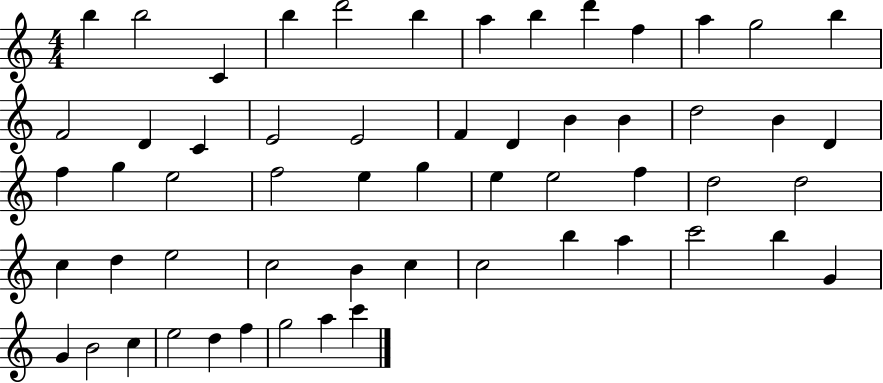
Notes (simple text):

B5/q B5/h C4/q B5/q D6/h B5/q A5/q B5/q D6/q F5/q A5/q G5/h B5/q F4/h D4/q C4/q E4/h E4/h F4/q D4/q B4/q B4/q D5/h B4/q D4/q F5/q G5/q E5/h F5/h E5/q G5/q E5/q E5/h F5/q D5/h D5/h C5/q D5/q E5/h C5/h B4/q C5/q C5/h B5/q A5/q C6/h B5/q G4/q G4/q B4/h C5/q E5/h D5/q F5/q G5/h A5/q C6/q